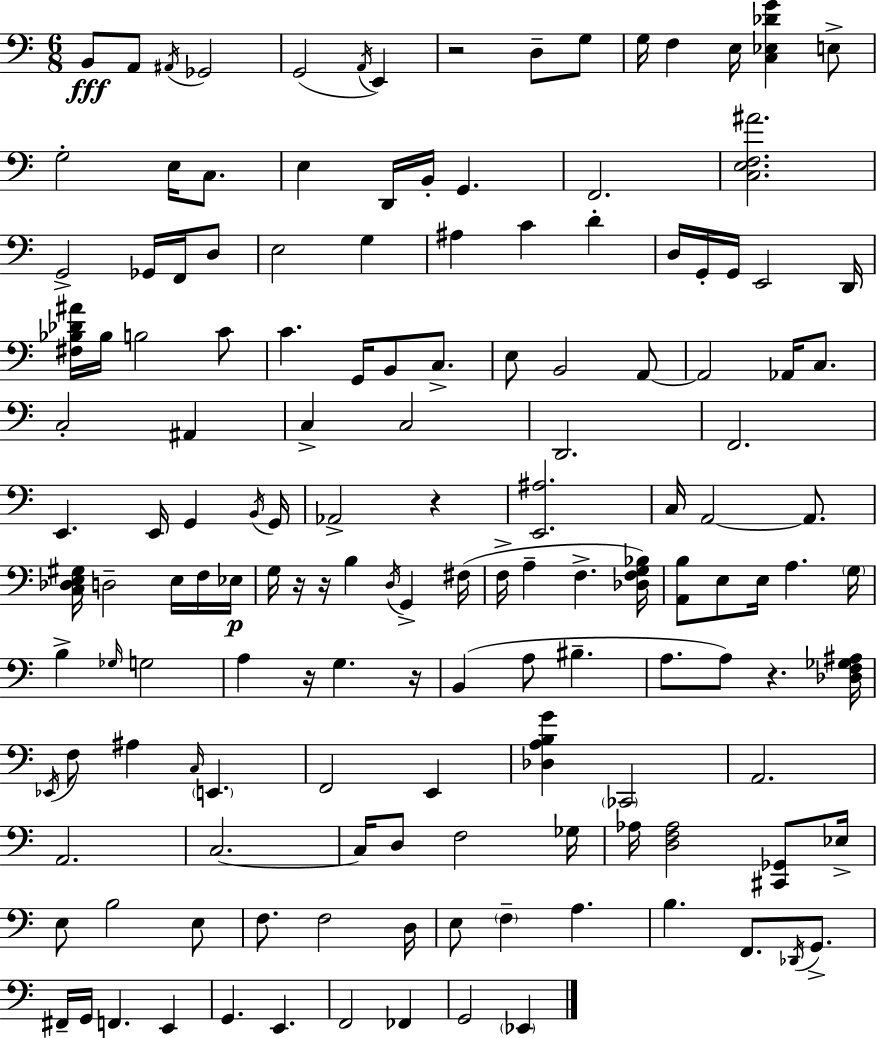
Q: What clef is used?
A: bass